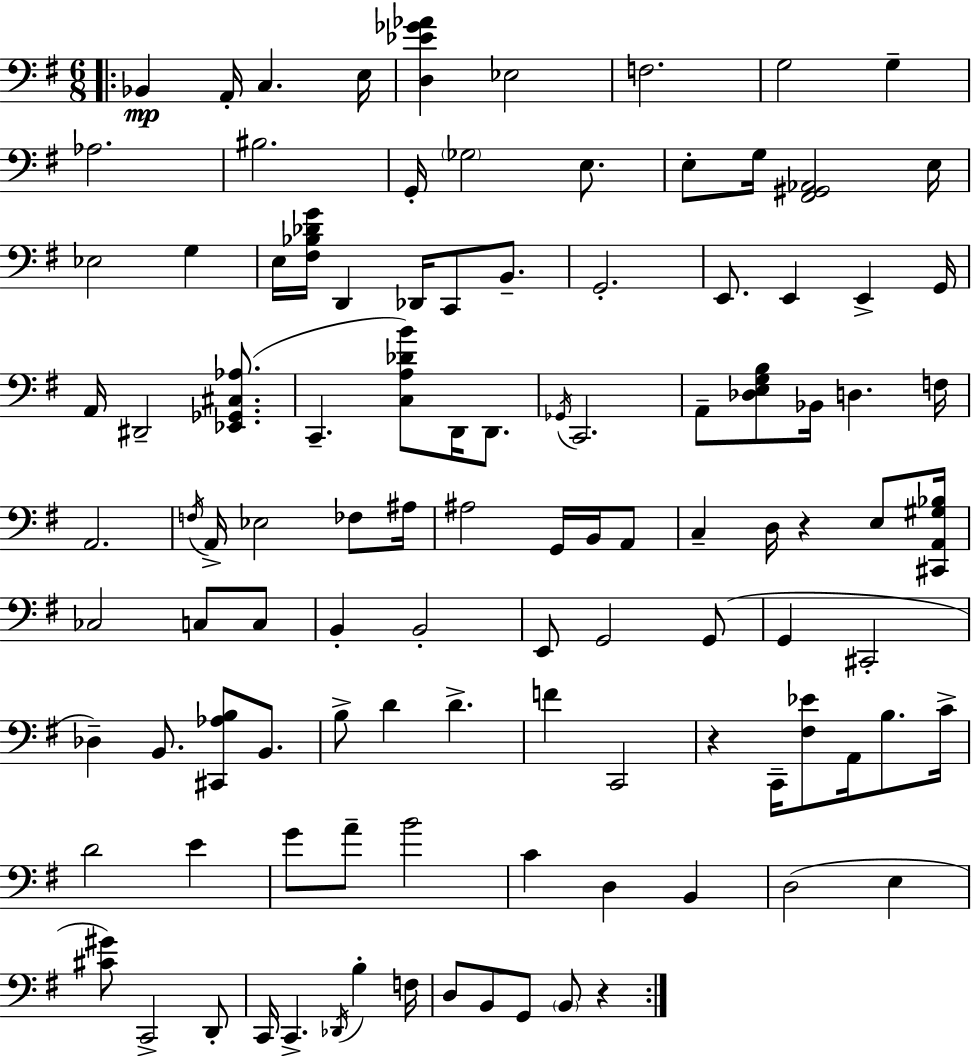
{
  \clef bass
  \numericTimeSignature
  \time 6/8
  \key g \major
  \repeat volta 2 { \bar ".|:" bes,4\mp a,16-. c4. e16 | <d ees' ges' aes'>4 ees2 | f2. | g2 g4-- | \break aes2. | bis2. | g,16-. \parenthesize ges2 e8. | e8-. g16 <fis, gis, aes,>2 e16 | \break ees2 g4 | e16 <fis bes des' g'>16 d,4 des,16 c,8 b,8.-- | g,2.-. | e,8. e,4 e,4-> g,16 | \break a,16 dis,2-- <ees, ges, cis aes>8.( | c,4.-- <c a des' b'>8) d,16 d,8. | \acciaccatura { ges,16 } c,2. | a,8-- <des e g b>8 bes,16 d4. f16 | \break a,2. | \acciaccatura { f16 } a,16-> ees2 fes8 ais16 | ais2 g,16 b,16 a,8 | c4-- d16 r4 e8 <cis, a, gis bes>16 | \break ces2 c8 c8 | b,4-. b,2-. | e,8 g,2 g,8( | g,4 cis,2-. | \break des4--) b,8. <cis, aes b>8 b,8. | b8-> d'4 d'4.-> | f'4 c,2 | r4 c,16-- <fis ees'>8 a,16 b8. c'16-> | \break d'2 e'4 | g'8 a'8-- b'2 | c'4 d4 b,4 | d2( e4 | \break <cis' gis'>8) c,2-> d,8-. | c,16 c,4.-> \acciaccatura { des,16 } b4-. f16 | d8 b,8 g,8 \parenthesize b,8 r4 | }
}